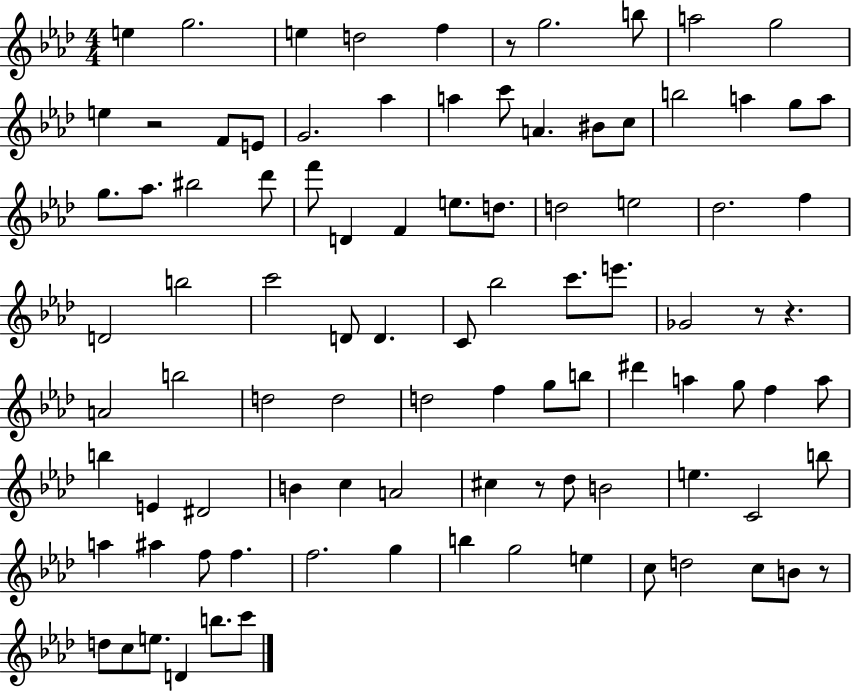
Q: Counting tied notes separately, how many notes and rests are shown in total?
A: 96